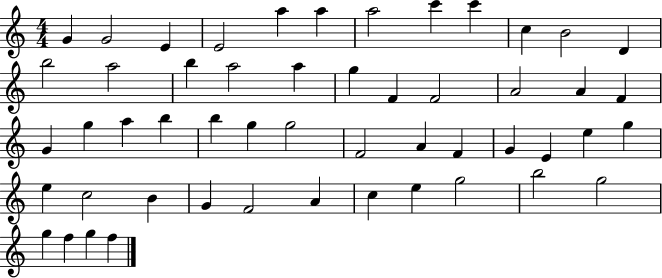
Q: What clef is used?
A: treble